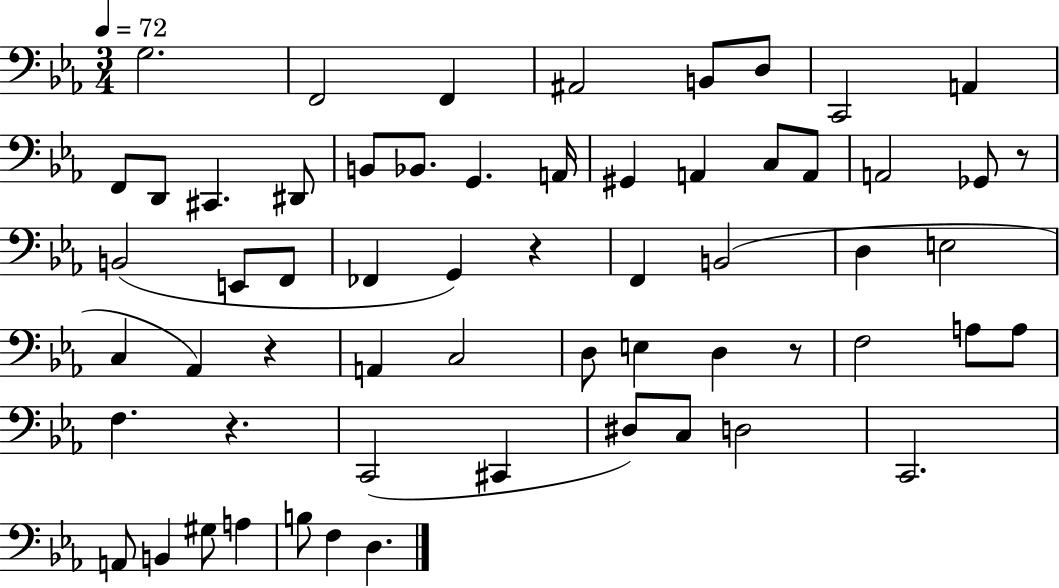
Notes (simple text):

G3/h. F2/h F2/q A#2/h B2/e D3/e C2/h A2/q F2/e D2/e C#2/q. D#2/e B2/e Bb2/e. G2/q. A2/s G#2/q A2/q C3/e A2/e A2/h Gb2/e R/e B2/h E2/e F2/e Fb2/q G2/q R/q F2/q B2/h D3/q E3/h C3/q Ab2/q R/q A2/q C3/h D3/e E3/q D3/q R/e F3/h A3/e A3/e F3/q. R/q. C2/h C#2/q D#3/e C3/e D3/h C2/h. A2/e B2/q G#3/e A3/q B3/e F3/q D3/q.